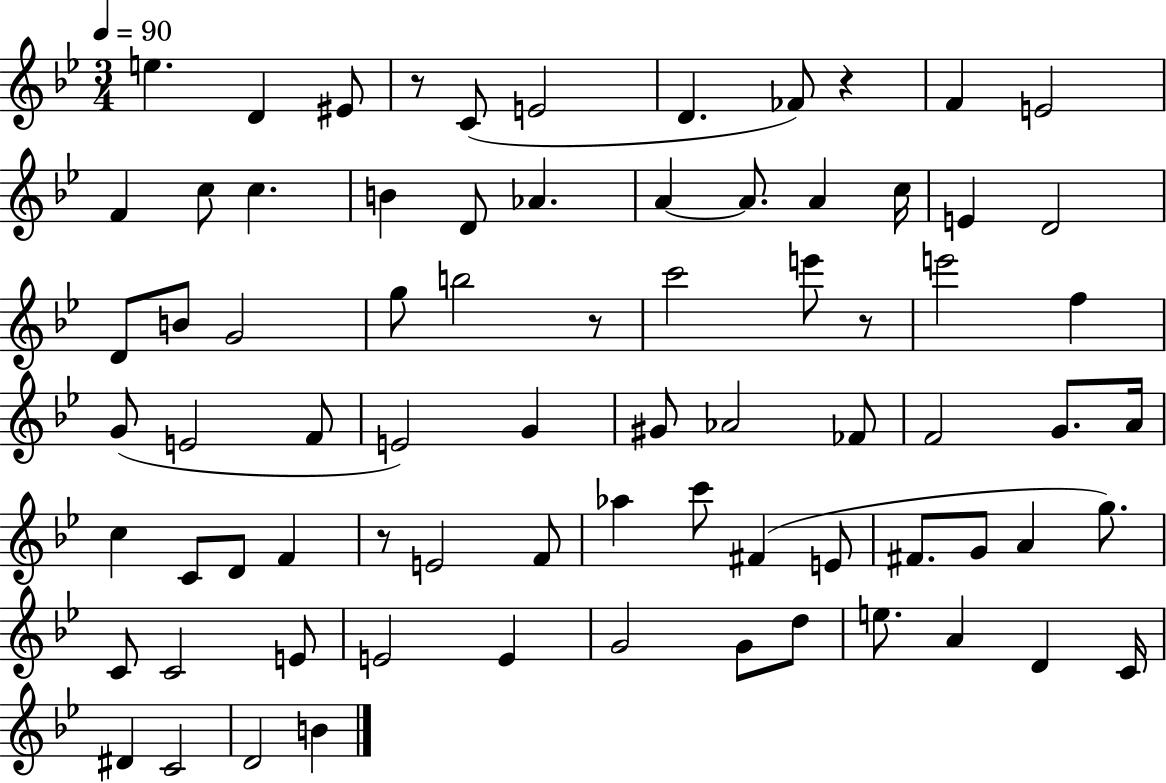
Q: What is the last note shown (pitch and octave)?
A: B4